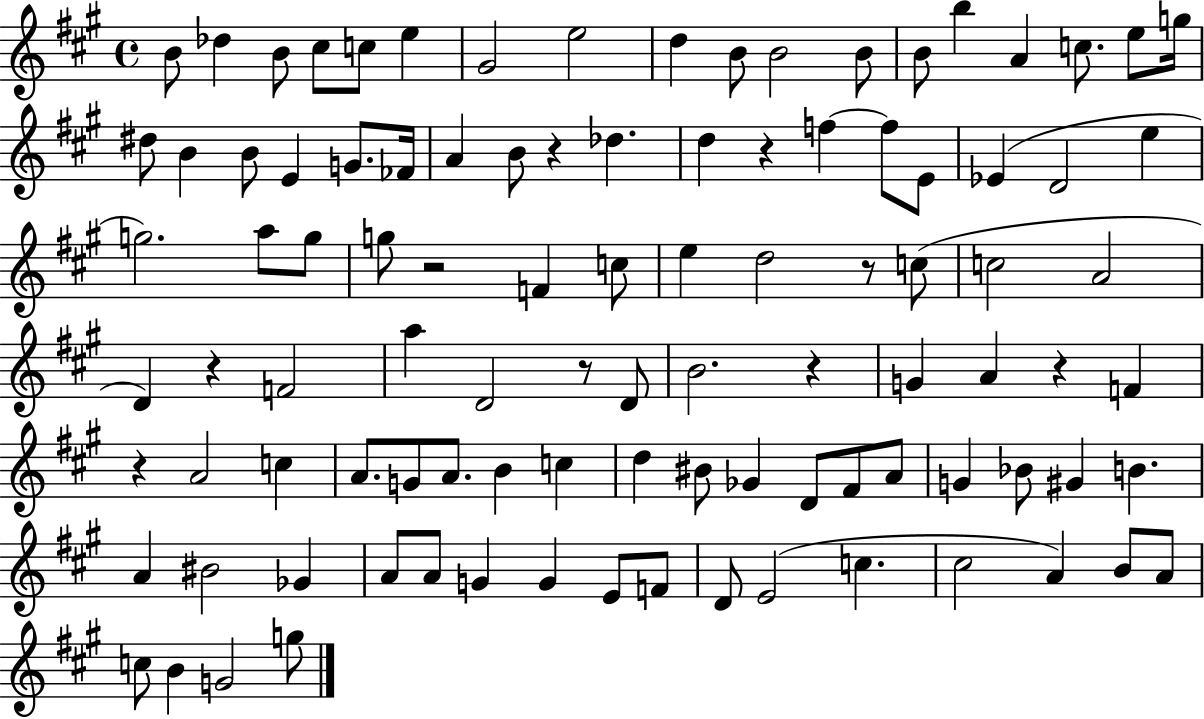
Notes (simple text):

B4/e Db5/q B4/e C#5/e C5/e E5/q G#4/h E5/h D5/q B4/e B4/h B4/e B4/e B5/q A4/q C5/e. E5/e G5/s D#5/e B4/q B4/e E4/q G4/e. Fb4/s A4/q B4/e R/q Db5/q. D5/q R/q F5/q F5/e E4/e Eb4/q D4/h E5/q G5/h. A5/e G5/e G5/e R/h F4/q C5/e E5/q D5/h R/e C5/e C5/h A4/h D4/q R/q F4/h A5/q D4/h R/e D4/e B4/h. R/q G4/q A4/q R/q F4/q R/q A4/h C5/q A4/e. G4/e A4/e. B4/q C5/q D5/q B#4/e Gb4/q D4/e F#4/e A4/e G4/q Bb4/e G#4/q B4/q. A4/q B#4/h Gb4/q A4/e A4/e G4/q G4/q E4/e F4/e D4/e E4/h C5/q. C#5/h A4/q B4/e A4/e C5/e B4/q G4/h G5/e